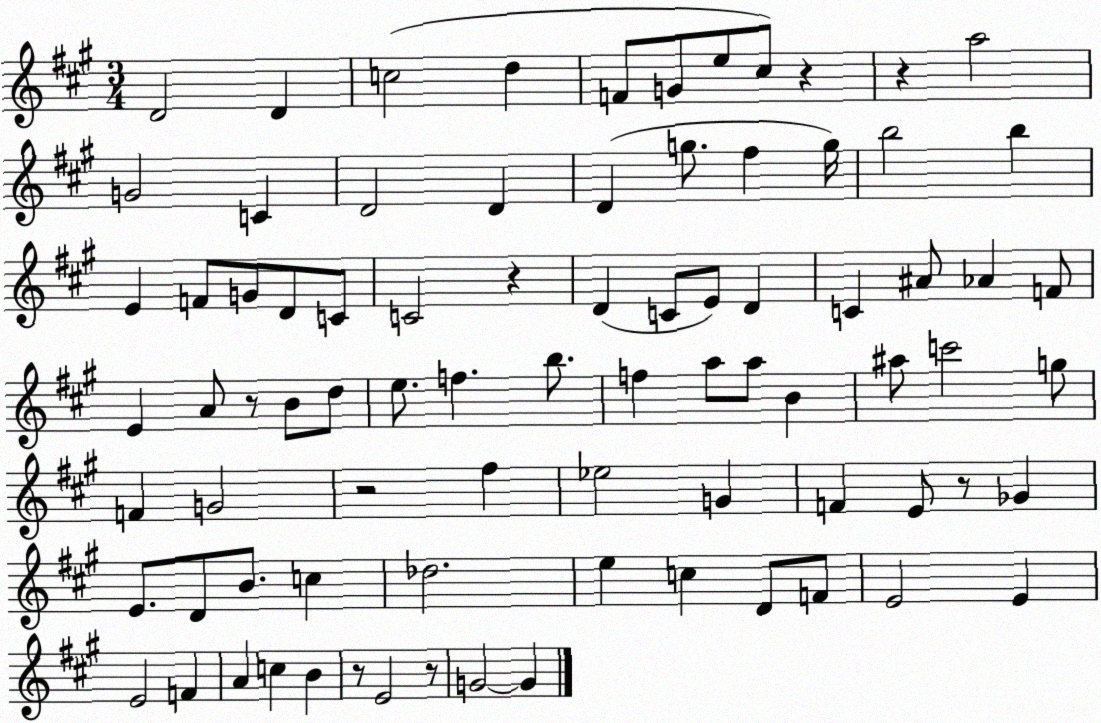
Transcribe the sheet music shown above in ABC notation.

X:1
T:
M:3/4
L:1/8
K:A
D4 D2 | (=c4 d2 | =F =G e c) z2 | z2 a4 |
=G4 =C2 | D4 D2 | (D2 =g3/2 f2 =g/2) | b4 b2 |
E2 =F =G D =C | =C4 z2 | (D2 =C E) D2 | =C2 ^A _A2 =F |
E2 A z B d | e3/2 =f3 b3/2 | =f2 a a B2 | ^a =c'4 =g |
=F2 =G4 | z4 f2 | _e4 =G2 | =F2 E z _G2 |
E3/2 D B3/2 =c2 | _d6 | e2 =c2 D =F | E4 E2 |
E4 =F2 | A2 =c2 B2 | z E4 z | =G4- =G2 |]